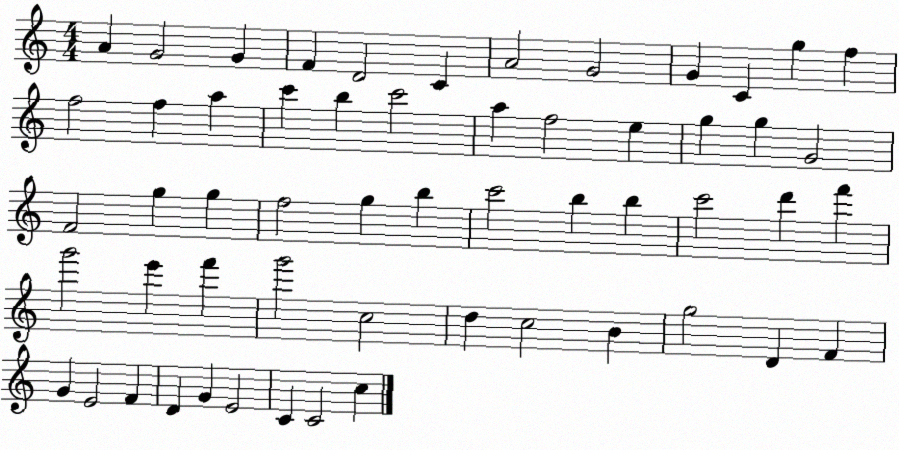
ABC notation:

X:1
T:
M:4/4
L:1/8
K:C
A2 G4 G2 | F2 D4 C2 | A4 G4 | G2 C2 g2 f2 |
f4 f2 a2 | c'2 b2 c'4 | a2 f4 e2 | g2 g2 G4 |
F4 g2 g2 | f4 g2 b2 | c'4 b2 b2 | c'4 d'2 f'2 |
g'4 e'2 f'2 | g'4 c4 | d2 c4 B2 | g4 D2 F2 |
G2 E4 F2 | D2 G2 E4 | C2 C4 c2 |]